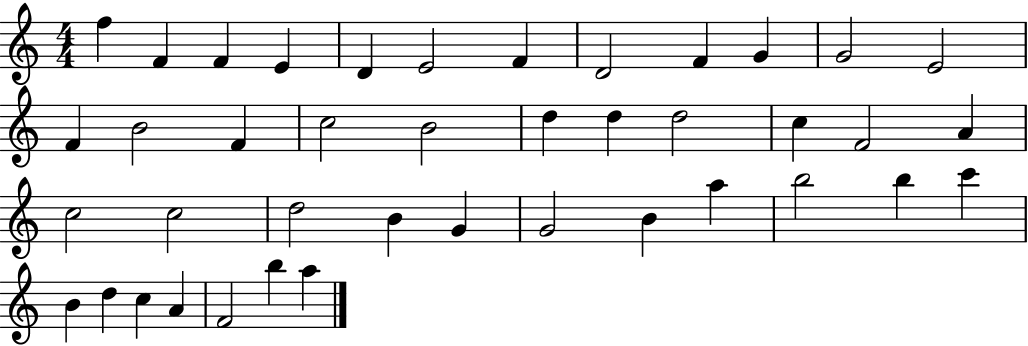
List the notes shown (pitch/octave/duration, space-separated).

F5/q F4/q F4/q E4/q D4/q E4/h F4/q D4/h F4/q G4/q G4/h E4/h F4/q B4/h F4/q C5/h B4/h D5/q D5/q D5/h C5/q F4/h A4/q C5/h C5/h D5/h B4/q G4/q G4/h B4/q A5/q B5/h B5/q C6/q B4/q D5/q C5/q A4/q F4/h B5/q A5/q